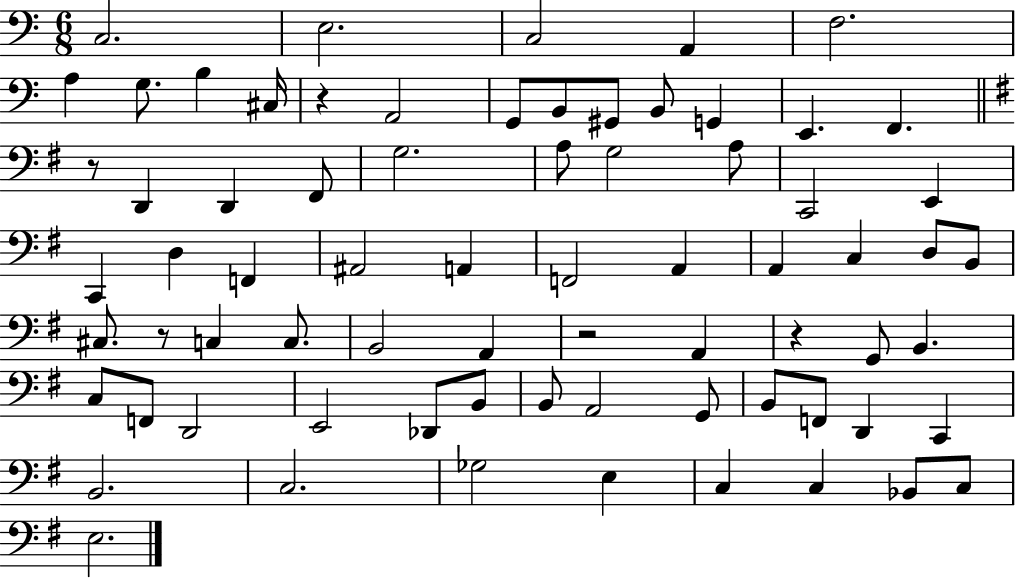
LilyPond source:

{
  \clef bass
  \numericTimeSignature
  \time 6/8
  \key c \major
  c2. | e2. | c2 a,4 | f2. | \break a4 g8. b4 cis16 | r4 a,2 | g,8 b,8 gis,8 b,8 g,4 | e,4. f,4. | \break \bar "||" \break \key g \major r8 d,4 d,4 fis,8 | g2. | a8 g2 a8 | c,2 e,4 | \break c,4 d4 f,4 | ais,2 a,4 | f,2 a,4 | a,4 c4 d8 b,8 | \break cis8. r8 c4 c8. | b,2 a,4 | r2 a,4 | r4 g,8 b,4. | \break c8 f,8 d,2 | e,2 des,8 b,8 | b,8 a,2 g,8 | b,8 f,8 d,4 c,4 | \break b,2. | c2. | ges2 e4 | c4 c4 bes,8 c8 | \break e2. | \bar "|."
}